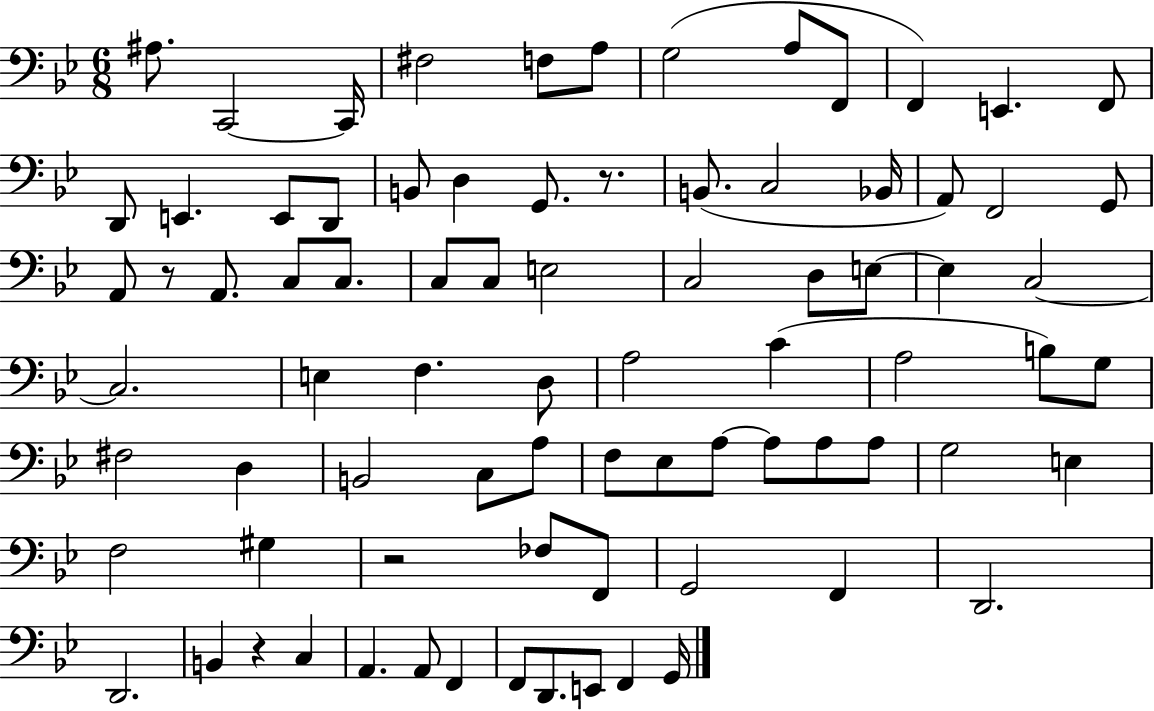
{
  \clef bass
  \numericTimeSignature
  \time 6/8
  \key bes \major
  ais8. c,2~ c,16 | fis2 f8 a8 | g2( a8 f,8 | f,4) e,4. f,8 | \break d,8 e,4. e,8 d,8 | b,8 d4 g,8. r8. | b,8.( c2 bes,16 | a,8) f,2 g,8 | \break a,8 r8 a,8. c8 c8. | c8 c8 e2 | c2 d8 e8~ | e4 c2~ | \break c2. | e4 f4. d8 | a2 c'4( | a2 b8) g8 | \break fis2 d4 | b,2 c8 a8 | f8 ees8 a8~ a8 a8 a8 | g2 e4 | \break f2 gis4 | r2 fes8 f,8 | g,2 f,4 | d,2. | \break d,2. | b,4 r4 c4 | a,4. a,8 f,4 | f,8 d,8. e,8 f,4 g,16 | \break \bar "|."
}